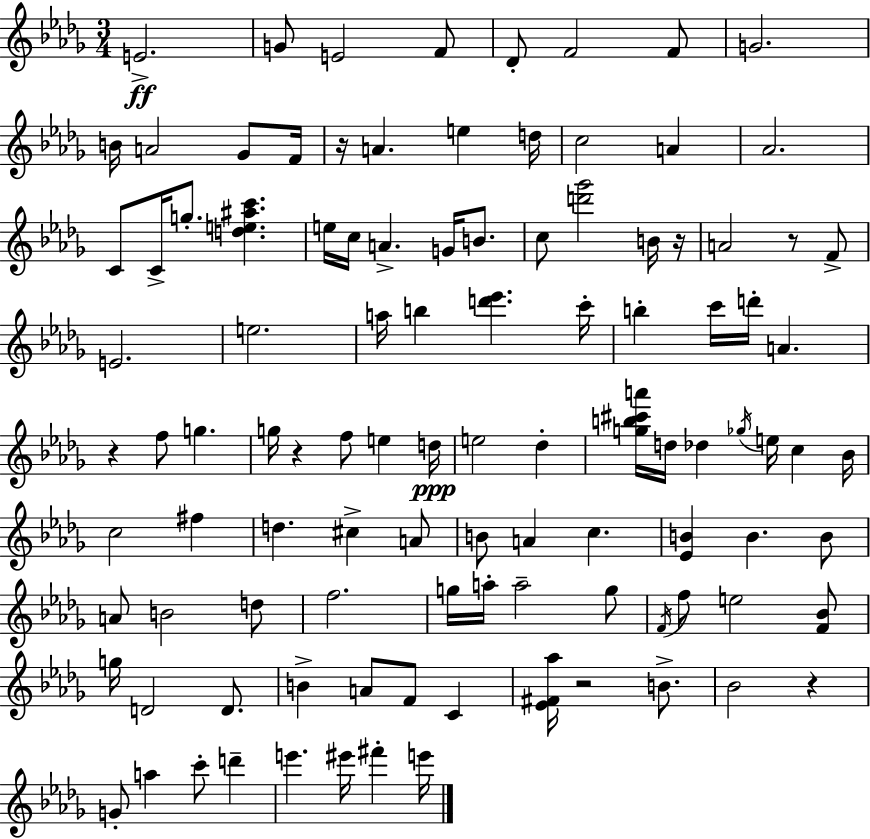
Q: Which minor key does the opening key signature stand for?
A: Bb minor